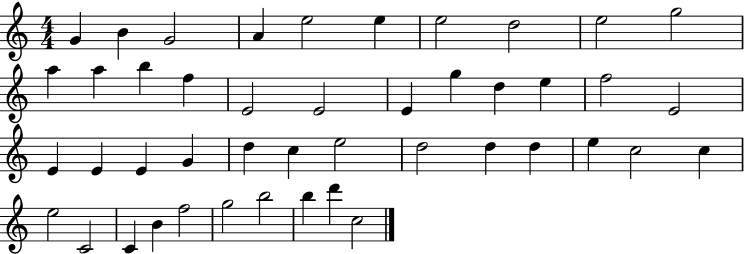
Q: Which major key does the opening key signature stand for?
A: C major